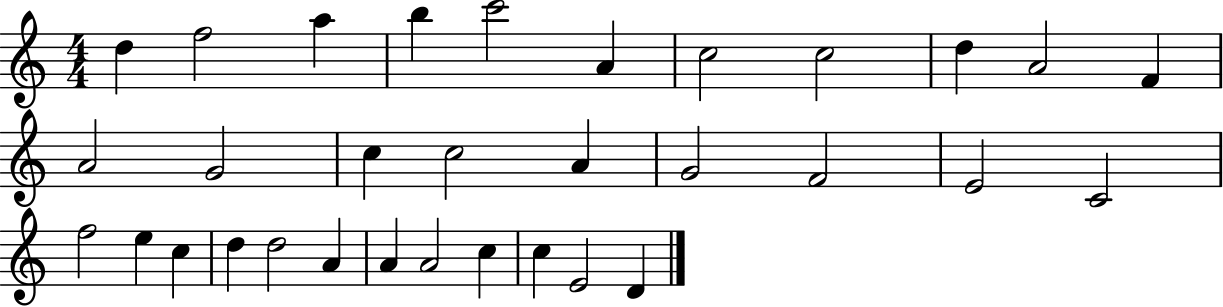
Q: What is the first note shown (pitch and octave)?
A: D5